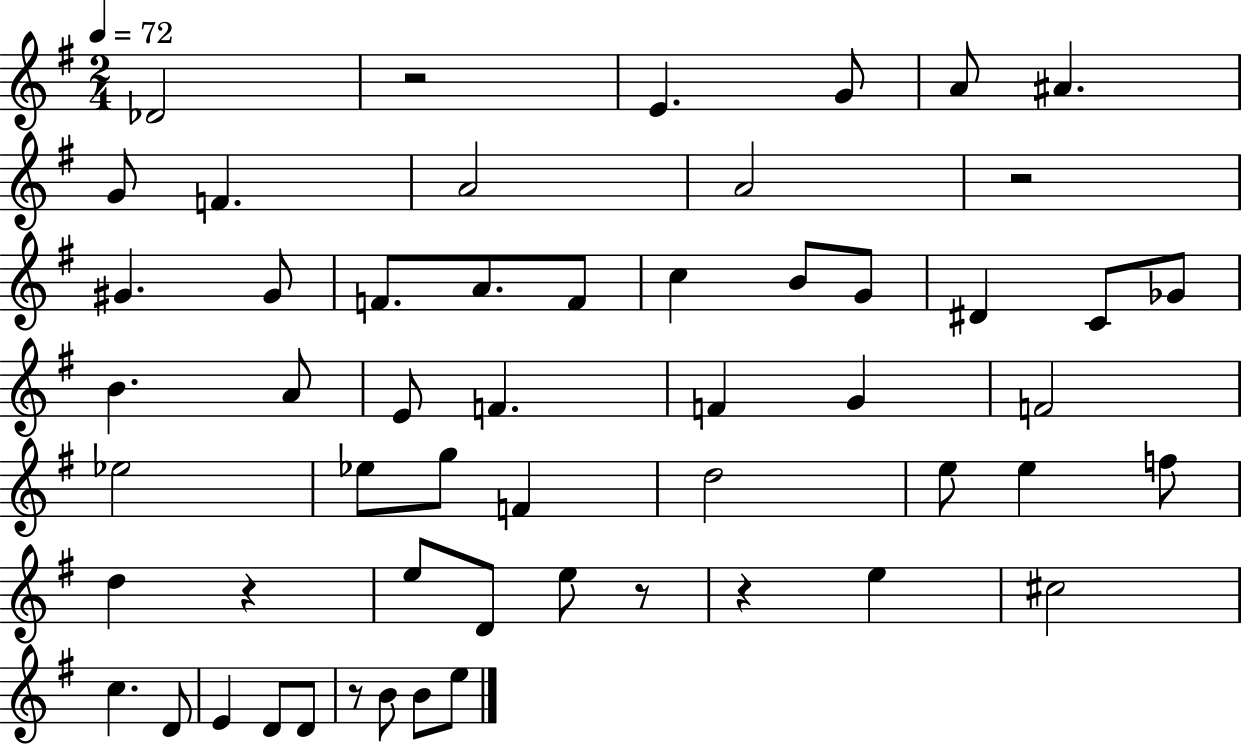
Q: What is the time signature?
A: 2/4